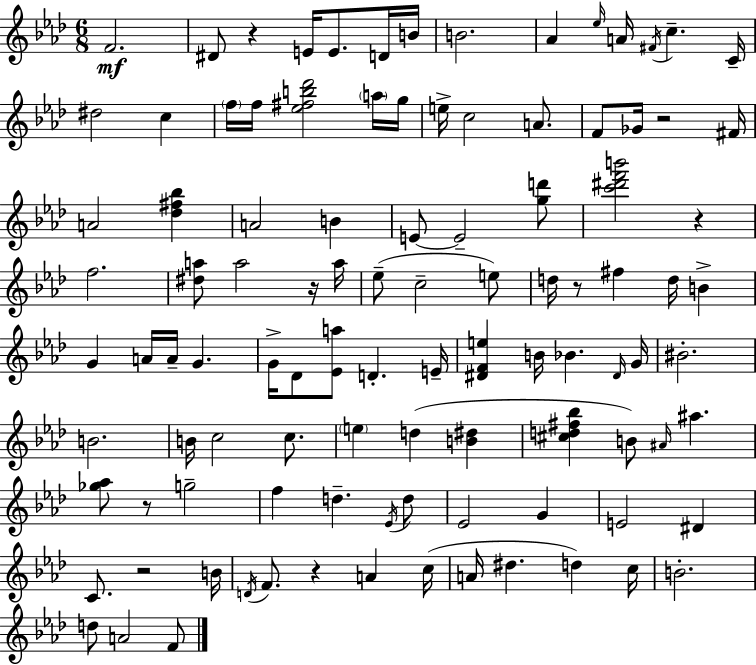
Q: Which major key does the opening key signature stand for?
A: Ab major